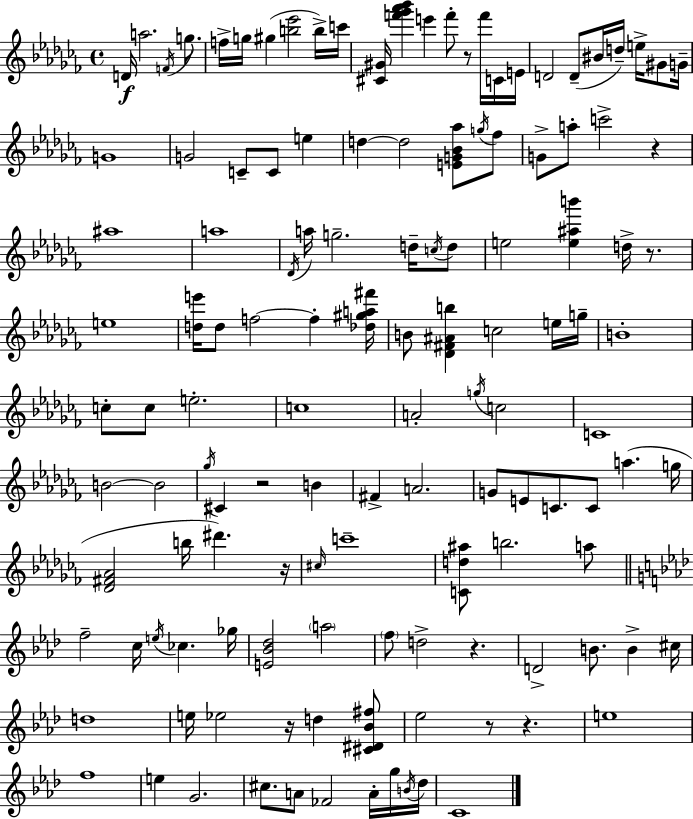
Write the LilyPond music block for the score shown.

{
  \clef treble
  \time 4/4
  \defaultTimeSignature
  \key aes \minor
  d'16\f a''2. \acciaccatura { f'16 } g''8. | f''16-> g''16 gis''4( <b'' ees'''>2 b''16->) c'''16 | <cis' gis'>16 <f''' ges''' aes''' bes'''>4 e'''4 f'''8-. r8 f'''16 c'16 e'16 | d'2 d'8--( bis'16 d''16--) e''16-> gis'8 g'16-- | \break g'1 | g'2 c'8-- c'8 e''4 | d''4~ d''2 <e' g' bes' aes''>8 \acciaccatura { g''16 } fes''8 | g'8-> a''8-. c'''2-> r4 | \break ais''1 | a''1 | \acciaccatura { des'16 } a''16 g''2.-- d''16-- \acciaccatura { c''16 } d''8 | e''2 <e'' ais'' b'''>4 d''16-> r8. | \break e''1 | <d'' e'''>16 d''8 f''2~ f''4-. <des'' gis'' a'' fis'''>16 | b'8 <des' fis' ais' b''>4 c''2 e''16 g''16-- | b'1-. | \break c''8-. c''8 e''2.-. | c''1 | a'2-. \acciaccatura { g''16 } c''2 | c'1 | \break b'2~ b'2 | \acciaccatura { ges''16 } cis'4 r2 b'4 | fis'4-> a'2. | g'8 e'8 c'8. c'8 a''4.( g''16 | \break <des' fis' aes'>2 b''16 dis'''4.) r16 | \grace { cis''16 } c'''1-- | <c' d'' ais''>8 b''2. a''8 | \bar "||" \break \key aes \major f''2-- c''16 \acciaccatura { e''16 } ces''4. ges''16 | <e' bes' des''>2 \parenthesize a''2 | \parenthesize f''8 d''2-> r4. | d'2-> b'8. b'4-> cis''16 | \break d''1 | e''16 ees''2 r16 d''4 <cis' dis' bes' fis''>8 | ees''2 r8 r4. | e''1 | \break f''1 | e''4 g'2. | cis''8. a'8 fes'2 a'16-. g''16 \acciaccatura { b'16 } des''16 | c'1 | \break \bar "|."
}